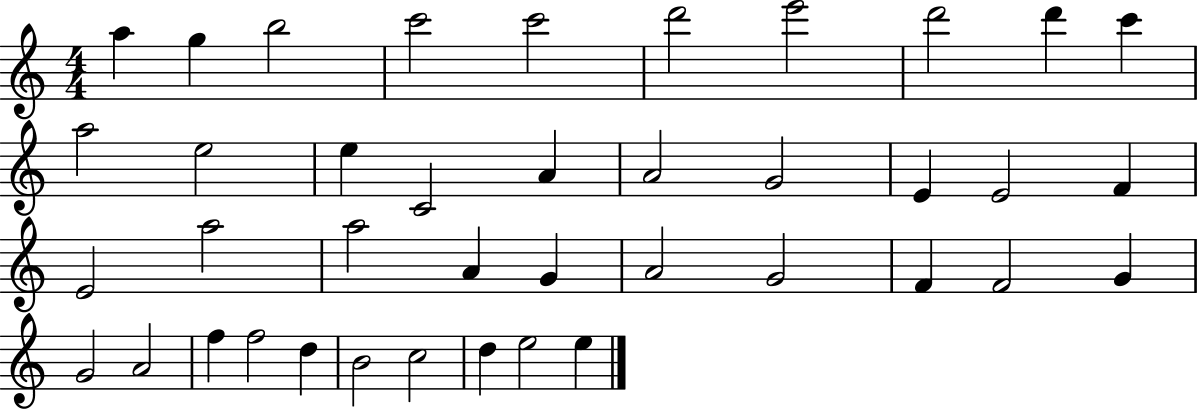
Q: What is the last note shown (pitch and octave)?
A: E5